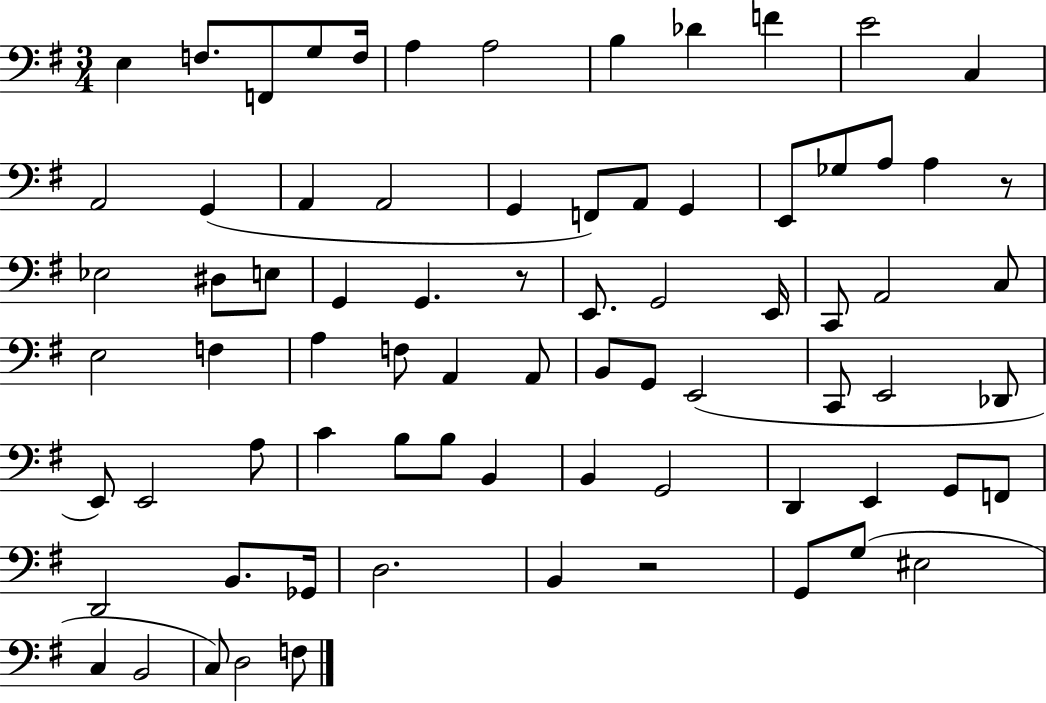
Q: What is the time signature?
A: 3/4